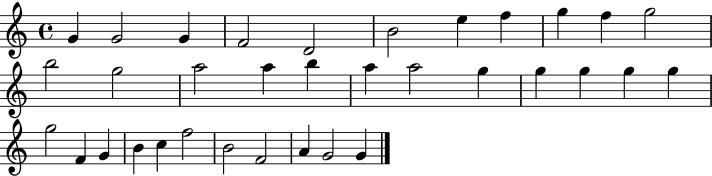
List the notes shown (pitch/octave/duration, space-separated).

G4/q G4/h G4/q F4/h D4/h B4/h E5/q F5/q G5/q F5/q G5/h B5/h G5/h A5/h A5/q B5/q A5/q A5/h G5/q G5/q G5/q G5/q G5/q G5/h F4/q G4/q B4/q C5/q F5/h B4/h F4/h A4/q G4/h G4/q